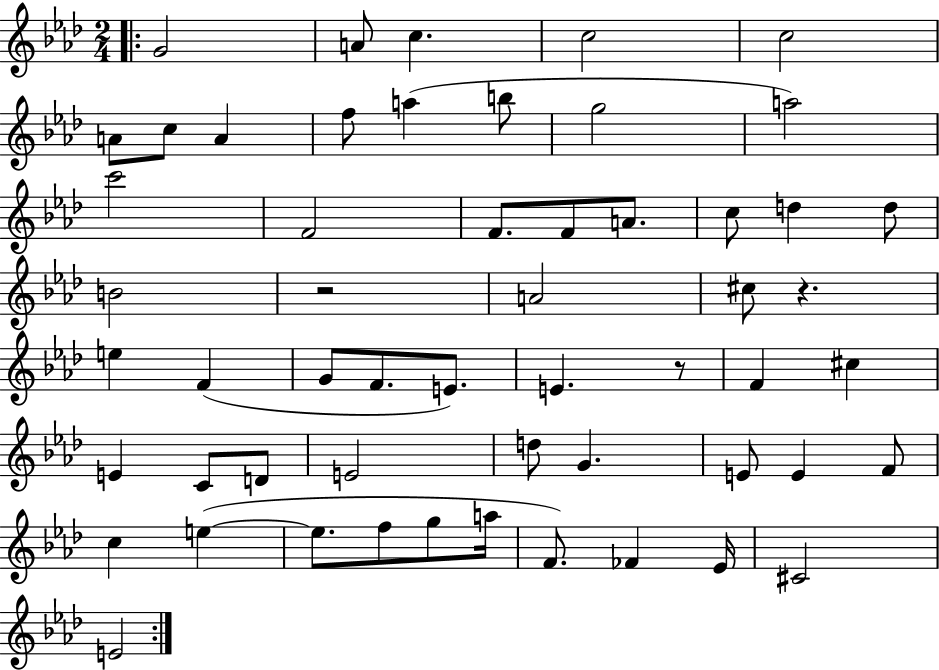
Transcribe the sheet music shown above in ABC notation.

X:1
T:
M:2/4
L:1/8
K:Ab
|: G4 | =A c3 | c4 | c4 |
=A c =A2 | f (=a2 =b | g4 | =a4) |
c'4 | F4 | F3/2 F =A3/2 | c =d2 =d |
=B4 | z4 | =A4 | ^c z3 |
=e2 (F2 | G F3/2 =E3/2) | =E3 z | F2 ^c2 |
=E2 C =D | =E4 | =d G3 | =E =E2 F |
c2 (=e2- | =e3/2 f g =a/2 | F3/2) _F2 E/2 | ^C4 |
=E4 :|